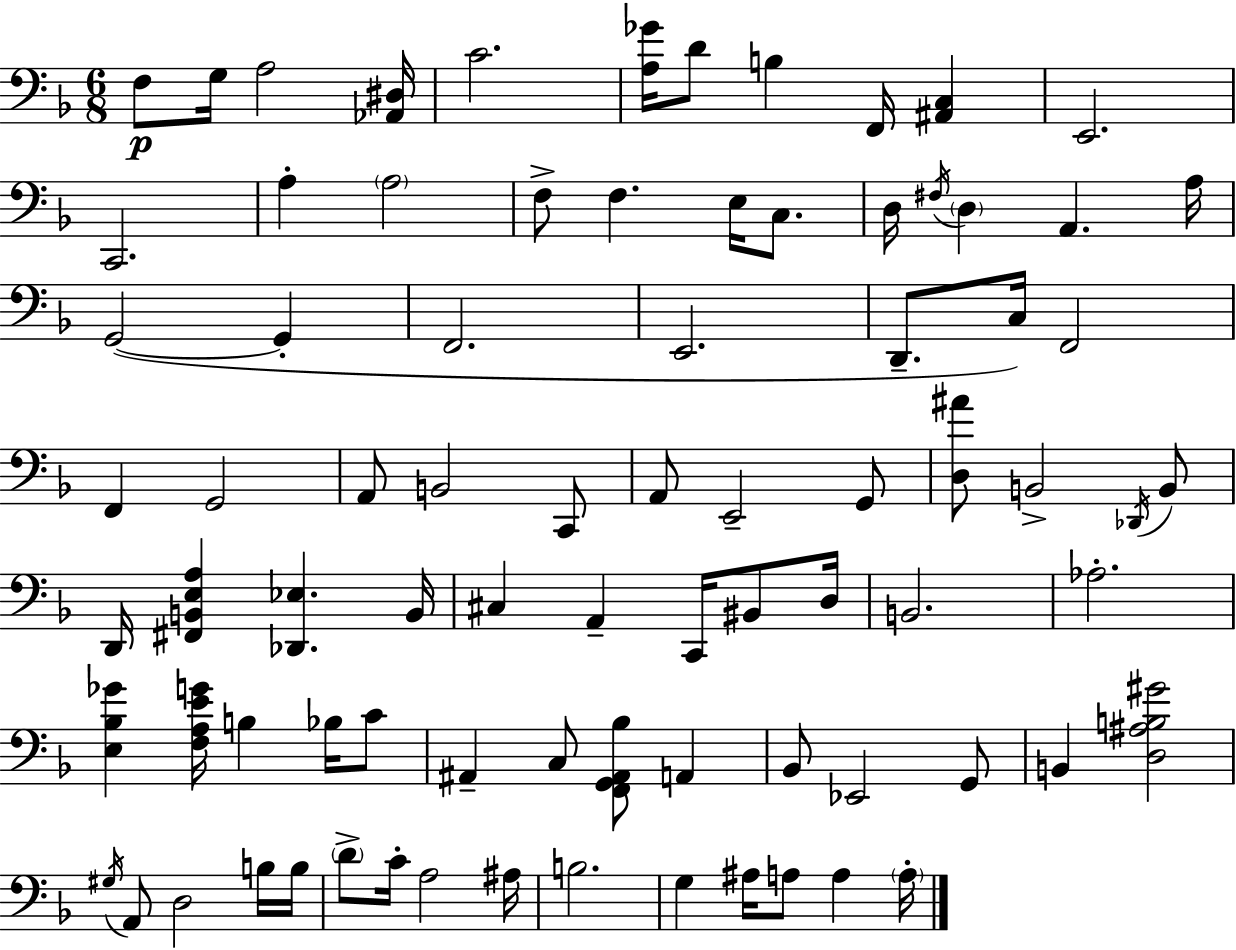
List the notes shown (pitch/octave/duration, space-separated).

F3/e G3/s A3/h [Ab2,D#3]/s C4/h. [A3,Gb4]/s D4/e B3/q F2/s [A#2,C3]/q E2/h. C2/h. A3/q A3/h F3/e F3/q. E3/s C3/e. D3/s {F#3/s} D3/q A2/q. A3/s G2/h G2/q F2/h. E2/h. D2/e. C3/s F2/h F2/q G2/h A2/e B2/h C2/e A2/e E2/h G2/e [D3,A#4]/e B2/h {Db2/s} B2/e D2/s [F#2,B2,E3,A3]/q [Db2,Eb3]/q. B2/s C#3/q A2/q C2/s B#2/e D3/s B2/h. Ab3/h. [E3,Bb3,Gb4]/q [F3,A3,E4,G4]/s B3/q Bb3/s C4/e A#2/q C3/e [F2,G2,A#2,Bb3]/e A2/q Bb2/e Eb2/h G2/e B2/q [D3,A#3,B3,G#4]/h {G#3/s} A2/e D3/h B3/s B3/s D4/e C4/s A3/h A#3/s B3/h. G3/q A#3/s A3/e A3/q A3/s